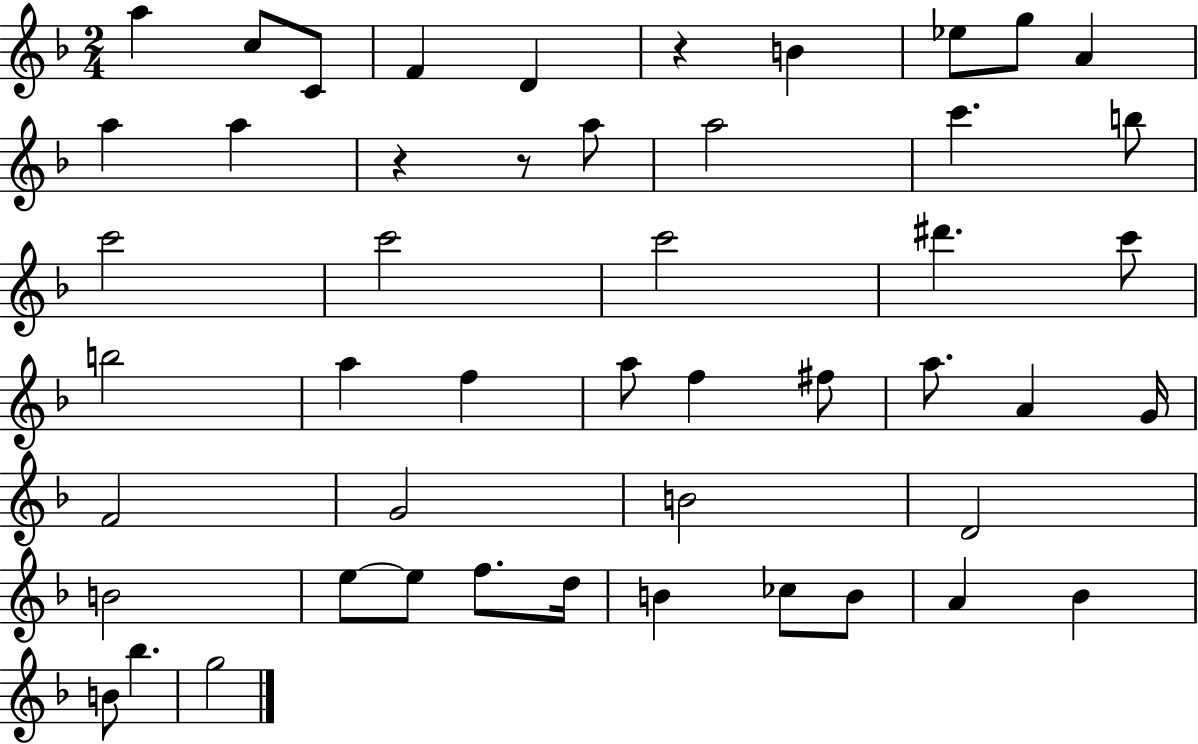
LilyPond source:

{
  \clef treble
  \numericTimeSignature
  \time 2/4
  \key f \major
  a''4 c''8 c'8 | f'4 d'4 | r4 b'4 | ees''8 g''8 a'4 | \break a''4 a''4 | r4 r8 a''8 | a''2 | c'''4. b''8 | \break c'''2 | c'''2 | c'''2 | dis'''4. c'''8 | \break b''2 | a''4 f''4 | a''8 f''4 fis''8 | a''8. a'4 g'16 | \break f'2 | g'2 | b'2 | d'2 | \break b'2 | e''8~ e''8 f''8. d''16 | b'4 ces''8 b'8 | a'4 bes'4 | \break b'8 bes''4. | g''2 | \bar "|."
}